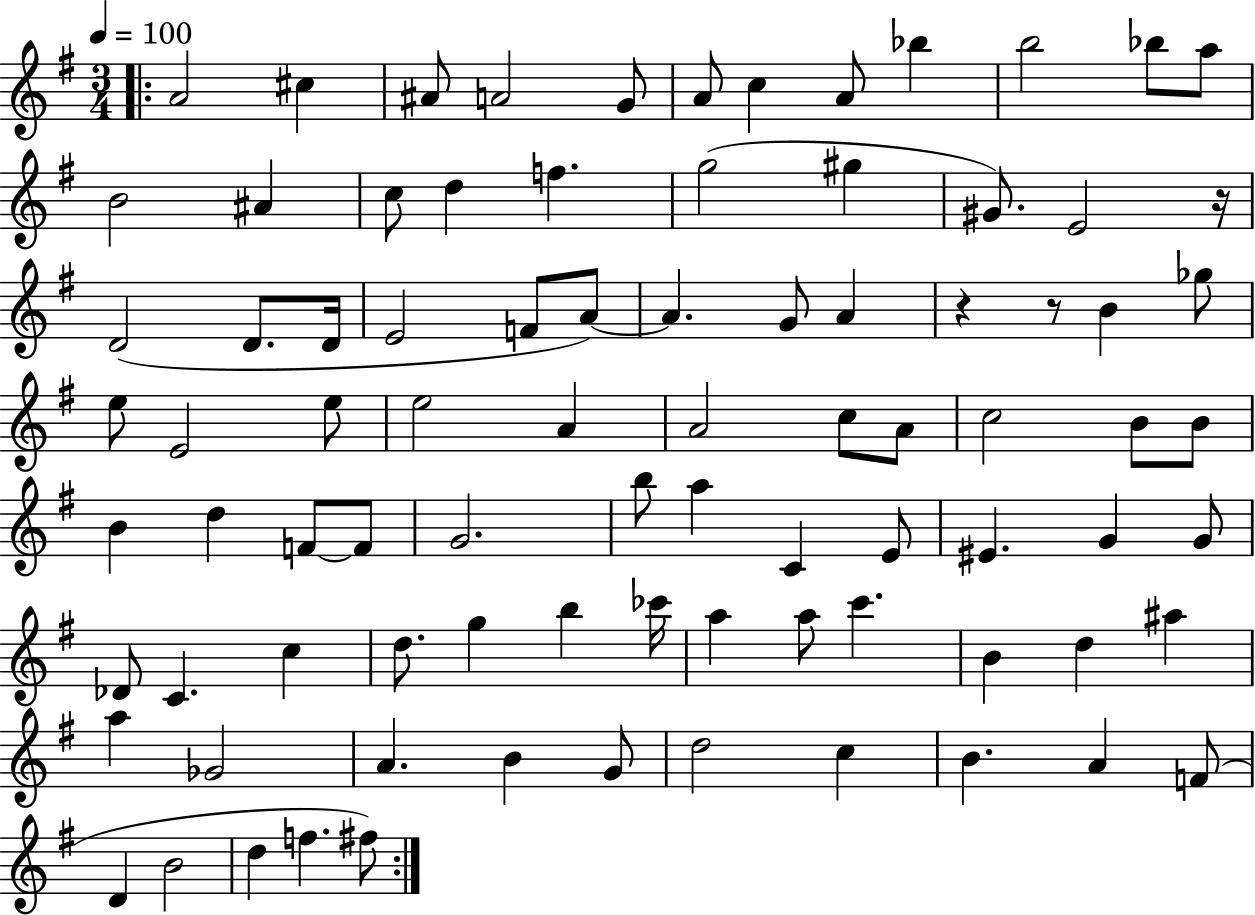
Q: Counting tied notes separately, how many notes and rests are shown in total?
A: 86